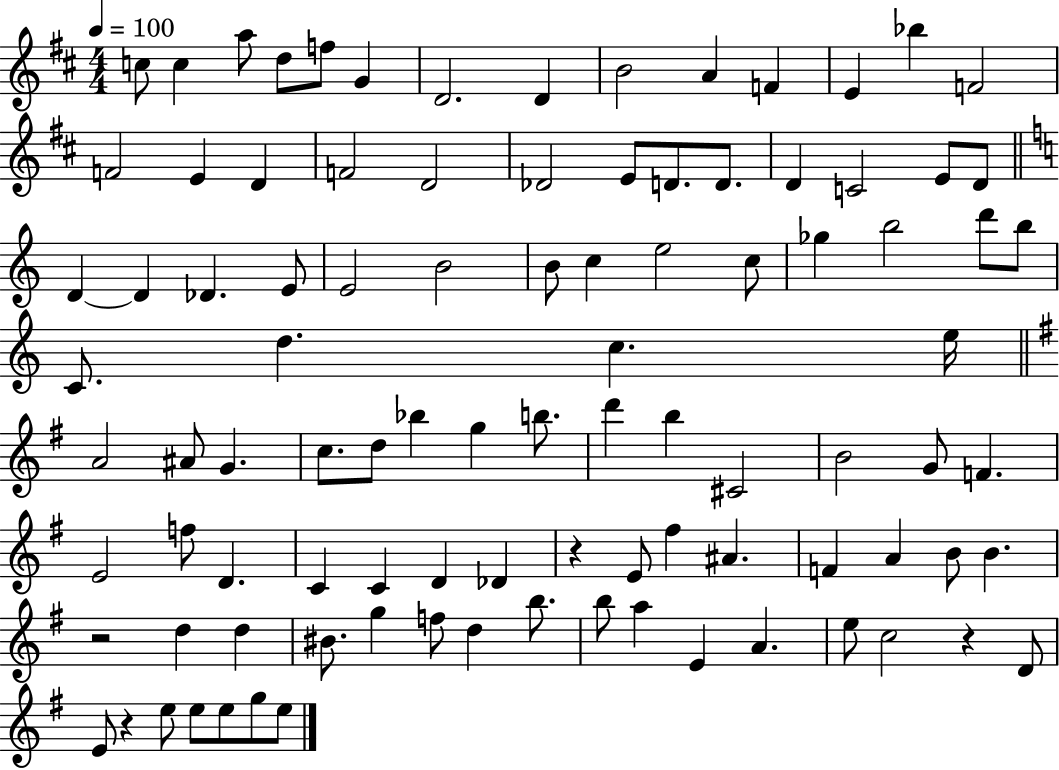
X:1
T:
M:4/4
L:1/8
Q:1/4=100
K:D
=c =c2 a d =f G2 | D6 D2 | B4 A2 =F2 | E2 _b2 =F4 |
=F4 E2 D2 | =F4 D4 | _D4 E =D3/2 =D3/2 | D2 =C4 E D ||
K:C
D2- D2 _D3 E | E4 B4 | B c2 e4 c | _g2 b4 d' b |
C3/2 d3 c3 e/2 ||
K:G
A4 ^A G3 | c3/2 d _b2 g2 =b3/2 | d'2 b2 ^C4 | B4 G =F3 |
E4 =f D3 | C2 C2 D2 _D2 | z2 E f2 ^A3 | =F2 A2 B B3 |
z4 d2 d2 | ^B3/2 g2 =f d2 =b3/2 | b a2 E2 A3 | e c4 z2 D |
E z2 e e e g e |]